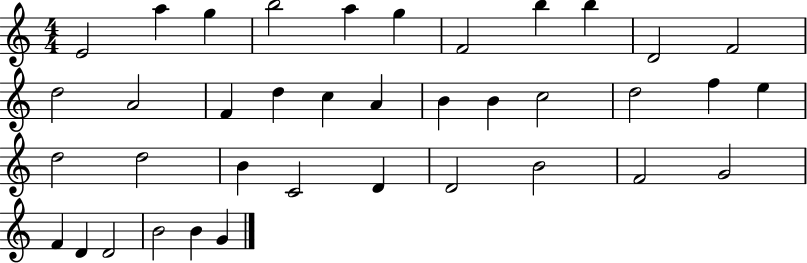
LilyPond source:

{
  \clef treble
  \numericTimeSignature
  \time 4/4
  \key c \major
  e'2 a''4 g''4 | b''2 a''4 g''4 | f'2 b''4 b''4 | d'2 f'2 | \break d''2 a'2 | f'4 d''4 c''4 a'4 | b'4 b'4 c''2 | d''2 f''4 e''4 | \break d''2 d''2 | b'4 c'2 d'4 | d'2 b'2 | f'2 g'2 | \break f'4 d'4 d'2 | b'2 b'4 g'4 | \bar "|."
}